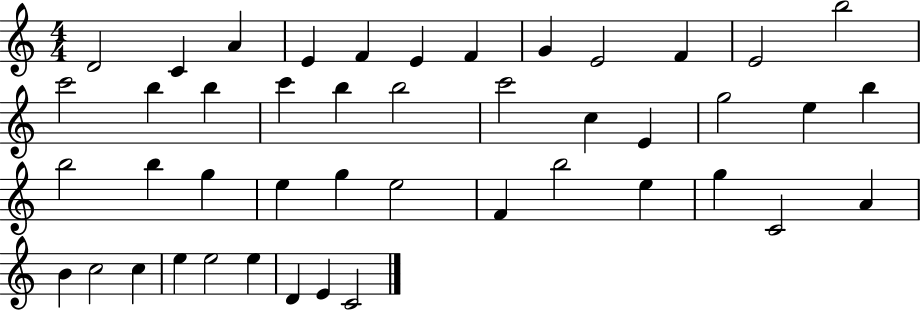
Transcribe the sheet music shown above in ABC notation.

X:1
T:
M:4/4
L:1/8
K:C
D4 C2 A2 | E2 F2 E2 F2 | G2 E4 F2 | E4 b4 |
c'4 b2 b2 | c'2 b2 b4 | c'4 c2 E2 | g4 e2 b2 |
b4 b2 g2 | e2 g2 e4 | F2 b4 e2 | g2 C4 A2 |
B2 c4 c2 | e2 e4 e2 | D2 E2 C4 |]